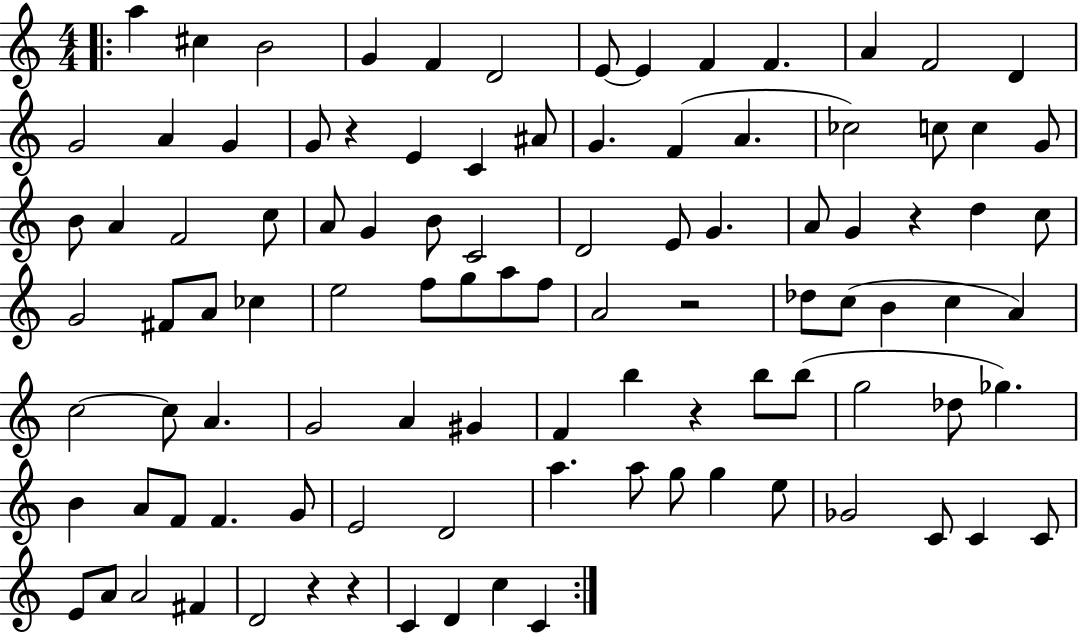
A5/q C#5/q B4/h G4/q F4/q D4/h E4/e E4/q F4/q F4/q. A4/q F4/h D4/q G4/h A4/q G4/q G4/e R/q E4/q C4/q A#4/e G4/q. F4/q A4/q. Cb5/h C5/e C5/q G4/e B4/e A4/q F4/h C5/e A4/e G4/q B4/e C4/h D4/h E4/e G4/q. A4/e G4/q R/q D5/q C5/e G4/h F#4/e A4/e Cb5/q E5/h F5/e G5/e A5/e F5/e A4/h R/h Db5/e C5/e B4/q C5/q A4/q C5/h C5/e A4/q. G4/h A4/q G#4/q F4/q B5/q R/q B5/e B5/e G5/h Db5/e Gb5/q. B4/q A4/e F4/e F4/q. G4/e E4/h D4/h A5/q. A5/e G5/e G5/q E5/e Gb4/h C4/e C4/q C4/e E4/e A4/e A4/h F#4/q D4/h R/q R/q C4/q D4/q C5/q C4/q